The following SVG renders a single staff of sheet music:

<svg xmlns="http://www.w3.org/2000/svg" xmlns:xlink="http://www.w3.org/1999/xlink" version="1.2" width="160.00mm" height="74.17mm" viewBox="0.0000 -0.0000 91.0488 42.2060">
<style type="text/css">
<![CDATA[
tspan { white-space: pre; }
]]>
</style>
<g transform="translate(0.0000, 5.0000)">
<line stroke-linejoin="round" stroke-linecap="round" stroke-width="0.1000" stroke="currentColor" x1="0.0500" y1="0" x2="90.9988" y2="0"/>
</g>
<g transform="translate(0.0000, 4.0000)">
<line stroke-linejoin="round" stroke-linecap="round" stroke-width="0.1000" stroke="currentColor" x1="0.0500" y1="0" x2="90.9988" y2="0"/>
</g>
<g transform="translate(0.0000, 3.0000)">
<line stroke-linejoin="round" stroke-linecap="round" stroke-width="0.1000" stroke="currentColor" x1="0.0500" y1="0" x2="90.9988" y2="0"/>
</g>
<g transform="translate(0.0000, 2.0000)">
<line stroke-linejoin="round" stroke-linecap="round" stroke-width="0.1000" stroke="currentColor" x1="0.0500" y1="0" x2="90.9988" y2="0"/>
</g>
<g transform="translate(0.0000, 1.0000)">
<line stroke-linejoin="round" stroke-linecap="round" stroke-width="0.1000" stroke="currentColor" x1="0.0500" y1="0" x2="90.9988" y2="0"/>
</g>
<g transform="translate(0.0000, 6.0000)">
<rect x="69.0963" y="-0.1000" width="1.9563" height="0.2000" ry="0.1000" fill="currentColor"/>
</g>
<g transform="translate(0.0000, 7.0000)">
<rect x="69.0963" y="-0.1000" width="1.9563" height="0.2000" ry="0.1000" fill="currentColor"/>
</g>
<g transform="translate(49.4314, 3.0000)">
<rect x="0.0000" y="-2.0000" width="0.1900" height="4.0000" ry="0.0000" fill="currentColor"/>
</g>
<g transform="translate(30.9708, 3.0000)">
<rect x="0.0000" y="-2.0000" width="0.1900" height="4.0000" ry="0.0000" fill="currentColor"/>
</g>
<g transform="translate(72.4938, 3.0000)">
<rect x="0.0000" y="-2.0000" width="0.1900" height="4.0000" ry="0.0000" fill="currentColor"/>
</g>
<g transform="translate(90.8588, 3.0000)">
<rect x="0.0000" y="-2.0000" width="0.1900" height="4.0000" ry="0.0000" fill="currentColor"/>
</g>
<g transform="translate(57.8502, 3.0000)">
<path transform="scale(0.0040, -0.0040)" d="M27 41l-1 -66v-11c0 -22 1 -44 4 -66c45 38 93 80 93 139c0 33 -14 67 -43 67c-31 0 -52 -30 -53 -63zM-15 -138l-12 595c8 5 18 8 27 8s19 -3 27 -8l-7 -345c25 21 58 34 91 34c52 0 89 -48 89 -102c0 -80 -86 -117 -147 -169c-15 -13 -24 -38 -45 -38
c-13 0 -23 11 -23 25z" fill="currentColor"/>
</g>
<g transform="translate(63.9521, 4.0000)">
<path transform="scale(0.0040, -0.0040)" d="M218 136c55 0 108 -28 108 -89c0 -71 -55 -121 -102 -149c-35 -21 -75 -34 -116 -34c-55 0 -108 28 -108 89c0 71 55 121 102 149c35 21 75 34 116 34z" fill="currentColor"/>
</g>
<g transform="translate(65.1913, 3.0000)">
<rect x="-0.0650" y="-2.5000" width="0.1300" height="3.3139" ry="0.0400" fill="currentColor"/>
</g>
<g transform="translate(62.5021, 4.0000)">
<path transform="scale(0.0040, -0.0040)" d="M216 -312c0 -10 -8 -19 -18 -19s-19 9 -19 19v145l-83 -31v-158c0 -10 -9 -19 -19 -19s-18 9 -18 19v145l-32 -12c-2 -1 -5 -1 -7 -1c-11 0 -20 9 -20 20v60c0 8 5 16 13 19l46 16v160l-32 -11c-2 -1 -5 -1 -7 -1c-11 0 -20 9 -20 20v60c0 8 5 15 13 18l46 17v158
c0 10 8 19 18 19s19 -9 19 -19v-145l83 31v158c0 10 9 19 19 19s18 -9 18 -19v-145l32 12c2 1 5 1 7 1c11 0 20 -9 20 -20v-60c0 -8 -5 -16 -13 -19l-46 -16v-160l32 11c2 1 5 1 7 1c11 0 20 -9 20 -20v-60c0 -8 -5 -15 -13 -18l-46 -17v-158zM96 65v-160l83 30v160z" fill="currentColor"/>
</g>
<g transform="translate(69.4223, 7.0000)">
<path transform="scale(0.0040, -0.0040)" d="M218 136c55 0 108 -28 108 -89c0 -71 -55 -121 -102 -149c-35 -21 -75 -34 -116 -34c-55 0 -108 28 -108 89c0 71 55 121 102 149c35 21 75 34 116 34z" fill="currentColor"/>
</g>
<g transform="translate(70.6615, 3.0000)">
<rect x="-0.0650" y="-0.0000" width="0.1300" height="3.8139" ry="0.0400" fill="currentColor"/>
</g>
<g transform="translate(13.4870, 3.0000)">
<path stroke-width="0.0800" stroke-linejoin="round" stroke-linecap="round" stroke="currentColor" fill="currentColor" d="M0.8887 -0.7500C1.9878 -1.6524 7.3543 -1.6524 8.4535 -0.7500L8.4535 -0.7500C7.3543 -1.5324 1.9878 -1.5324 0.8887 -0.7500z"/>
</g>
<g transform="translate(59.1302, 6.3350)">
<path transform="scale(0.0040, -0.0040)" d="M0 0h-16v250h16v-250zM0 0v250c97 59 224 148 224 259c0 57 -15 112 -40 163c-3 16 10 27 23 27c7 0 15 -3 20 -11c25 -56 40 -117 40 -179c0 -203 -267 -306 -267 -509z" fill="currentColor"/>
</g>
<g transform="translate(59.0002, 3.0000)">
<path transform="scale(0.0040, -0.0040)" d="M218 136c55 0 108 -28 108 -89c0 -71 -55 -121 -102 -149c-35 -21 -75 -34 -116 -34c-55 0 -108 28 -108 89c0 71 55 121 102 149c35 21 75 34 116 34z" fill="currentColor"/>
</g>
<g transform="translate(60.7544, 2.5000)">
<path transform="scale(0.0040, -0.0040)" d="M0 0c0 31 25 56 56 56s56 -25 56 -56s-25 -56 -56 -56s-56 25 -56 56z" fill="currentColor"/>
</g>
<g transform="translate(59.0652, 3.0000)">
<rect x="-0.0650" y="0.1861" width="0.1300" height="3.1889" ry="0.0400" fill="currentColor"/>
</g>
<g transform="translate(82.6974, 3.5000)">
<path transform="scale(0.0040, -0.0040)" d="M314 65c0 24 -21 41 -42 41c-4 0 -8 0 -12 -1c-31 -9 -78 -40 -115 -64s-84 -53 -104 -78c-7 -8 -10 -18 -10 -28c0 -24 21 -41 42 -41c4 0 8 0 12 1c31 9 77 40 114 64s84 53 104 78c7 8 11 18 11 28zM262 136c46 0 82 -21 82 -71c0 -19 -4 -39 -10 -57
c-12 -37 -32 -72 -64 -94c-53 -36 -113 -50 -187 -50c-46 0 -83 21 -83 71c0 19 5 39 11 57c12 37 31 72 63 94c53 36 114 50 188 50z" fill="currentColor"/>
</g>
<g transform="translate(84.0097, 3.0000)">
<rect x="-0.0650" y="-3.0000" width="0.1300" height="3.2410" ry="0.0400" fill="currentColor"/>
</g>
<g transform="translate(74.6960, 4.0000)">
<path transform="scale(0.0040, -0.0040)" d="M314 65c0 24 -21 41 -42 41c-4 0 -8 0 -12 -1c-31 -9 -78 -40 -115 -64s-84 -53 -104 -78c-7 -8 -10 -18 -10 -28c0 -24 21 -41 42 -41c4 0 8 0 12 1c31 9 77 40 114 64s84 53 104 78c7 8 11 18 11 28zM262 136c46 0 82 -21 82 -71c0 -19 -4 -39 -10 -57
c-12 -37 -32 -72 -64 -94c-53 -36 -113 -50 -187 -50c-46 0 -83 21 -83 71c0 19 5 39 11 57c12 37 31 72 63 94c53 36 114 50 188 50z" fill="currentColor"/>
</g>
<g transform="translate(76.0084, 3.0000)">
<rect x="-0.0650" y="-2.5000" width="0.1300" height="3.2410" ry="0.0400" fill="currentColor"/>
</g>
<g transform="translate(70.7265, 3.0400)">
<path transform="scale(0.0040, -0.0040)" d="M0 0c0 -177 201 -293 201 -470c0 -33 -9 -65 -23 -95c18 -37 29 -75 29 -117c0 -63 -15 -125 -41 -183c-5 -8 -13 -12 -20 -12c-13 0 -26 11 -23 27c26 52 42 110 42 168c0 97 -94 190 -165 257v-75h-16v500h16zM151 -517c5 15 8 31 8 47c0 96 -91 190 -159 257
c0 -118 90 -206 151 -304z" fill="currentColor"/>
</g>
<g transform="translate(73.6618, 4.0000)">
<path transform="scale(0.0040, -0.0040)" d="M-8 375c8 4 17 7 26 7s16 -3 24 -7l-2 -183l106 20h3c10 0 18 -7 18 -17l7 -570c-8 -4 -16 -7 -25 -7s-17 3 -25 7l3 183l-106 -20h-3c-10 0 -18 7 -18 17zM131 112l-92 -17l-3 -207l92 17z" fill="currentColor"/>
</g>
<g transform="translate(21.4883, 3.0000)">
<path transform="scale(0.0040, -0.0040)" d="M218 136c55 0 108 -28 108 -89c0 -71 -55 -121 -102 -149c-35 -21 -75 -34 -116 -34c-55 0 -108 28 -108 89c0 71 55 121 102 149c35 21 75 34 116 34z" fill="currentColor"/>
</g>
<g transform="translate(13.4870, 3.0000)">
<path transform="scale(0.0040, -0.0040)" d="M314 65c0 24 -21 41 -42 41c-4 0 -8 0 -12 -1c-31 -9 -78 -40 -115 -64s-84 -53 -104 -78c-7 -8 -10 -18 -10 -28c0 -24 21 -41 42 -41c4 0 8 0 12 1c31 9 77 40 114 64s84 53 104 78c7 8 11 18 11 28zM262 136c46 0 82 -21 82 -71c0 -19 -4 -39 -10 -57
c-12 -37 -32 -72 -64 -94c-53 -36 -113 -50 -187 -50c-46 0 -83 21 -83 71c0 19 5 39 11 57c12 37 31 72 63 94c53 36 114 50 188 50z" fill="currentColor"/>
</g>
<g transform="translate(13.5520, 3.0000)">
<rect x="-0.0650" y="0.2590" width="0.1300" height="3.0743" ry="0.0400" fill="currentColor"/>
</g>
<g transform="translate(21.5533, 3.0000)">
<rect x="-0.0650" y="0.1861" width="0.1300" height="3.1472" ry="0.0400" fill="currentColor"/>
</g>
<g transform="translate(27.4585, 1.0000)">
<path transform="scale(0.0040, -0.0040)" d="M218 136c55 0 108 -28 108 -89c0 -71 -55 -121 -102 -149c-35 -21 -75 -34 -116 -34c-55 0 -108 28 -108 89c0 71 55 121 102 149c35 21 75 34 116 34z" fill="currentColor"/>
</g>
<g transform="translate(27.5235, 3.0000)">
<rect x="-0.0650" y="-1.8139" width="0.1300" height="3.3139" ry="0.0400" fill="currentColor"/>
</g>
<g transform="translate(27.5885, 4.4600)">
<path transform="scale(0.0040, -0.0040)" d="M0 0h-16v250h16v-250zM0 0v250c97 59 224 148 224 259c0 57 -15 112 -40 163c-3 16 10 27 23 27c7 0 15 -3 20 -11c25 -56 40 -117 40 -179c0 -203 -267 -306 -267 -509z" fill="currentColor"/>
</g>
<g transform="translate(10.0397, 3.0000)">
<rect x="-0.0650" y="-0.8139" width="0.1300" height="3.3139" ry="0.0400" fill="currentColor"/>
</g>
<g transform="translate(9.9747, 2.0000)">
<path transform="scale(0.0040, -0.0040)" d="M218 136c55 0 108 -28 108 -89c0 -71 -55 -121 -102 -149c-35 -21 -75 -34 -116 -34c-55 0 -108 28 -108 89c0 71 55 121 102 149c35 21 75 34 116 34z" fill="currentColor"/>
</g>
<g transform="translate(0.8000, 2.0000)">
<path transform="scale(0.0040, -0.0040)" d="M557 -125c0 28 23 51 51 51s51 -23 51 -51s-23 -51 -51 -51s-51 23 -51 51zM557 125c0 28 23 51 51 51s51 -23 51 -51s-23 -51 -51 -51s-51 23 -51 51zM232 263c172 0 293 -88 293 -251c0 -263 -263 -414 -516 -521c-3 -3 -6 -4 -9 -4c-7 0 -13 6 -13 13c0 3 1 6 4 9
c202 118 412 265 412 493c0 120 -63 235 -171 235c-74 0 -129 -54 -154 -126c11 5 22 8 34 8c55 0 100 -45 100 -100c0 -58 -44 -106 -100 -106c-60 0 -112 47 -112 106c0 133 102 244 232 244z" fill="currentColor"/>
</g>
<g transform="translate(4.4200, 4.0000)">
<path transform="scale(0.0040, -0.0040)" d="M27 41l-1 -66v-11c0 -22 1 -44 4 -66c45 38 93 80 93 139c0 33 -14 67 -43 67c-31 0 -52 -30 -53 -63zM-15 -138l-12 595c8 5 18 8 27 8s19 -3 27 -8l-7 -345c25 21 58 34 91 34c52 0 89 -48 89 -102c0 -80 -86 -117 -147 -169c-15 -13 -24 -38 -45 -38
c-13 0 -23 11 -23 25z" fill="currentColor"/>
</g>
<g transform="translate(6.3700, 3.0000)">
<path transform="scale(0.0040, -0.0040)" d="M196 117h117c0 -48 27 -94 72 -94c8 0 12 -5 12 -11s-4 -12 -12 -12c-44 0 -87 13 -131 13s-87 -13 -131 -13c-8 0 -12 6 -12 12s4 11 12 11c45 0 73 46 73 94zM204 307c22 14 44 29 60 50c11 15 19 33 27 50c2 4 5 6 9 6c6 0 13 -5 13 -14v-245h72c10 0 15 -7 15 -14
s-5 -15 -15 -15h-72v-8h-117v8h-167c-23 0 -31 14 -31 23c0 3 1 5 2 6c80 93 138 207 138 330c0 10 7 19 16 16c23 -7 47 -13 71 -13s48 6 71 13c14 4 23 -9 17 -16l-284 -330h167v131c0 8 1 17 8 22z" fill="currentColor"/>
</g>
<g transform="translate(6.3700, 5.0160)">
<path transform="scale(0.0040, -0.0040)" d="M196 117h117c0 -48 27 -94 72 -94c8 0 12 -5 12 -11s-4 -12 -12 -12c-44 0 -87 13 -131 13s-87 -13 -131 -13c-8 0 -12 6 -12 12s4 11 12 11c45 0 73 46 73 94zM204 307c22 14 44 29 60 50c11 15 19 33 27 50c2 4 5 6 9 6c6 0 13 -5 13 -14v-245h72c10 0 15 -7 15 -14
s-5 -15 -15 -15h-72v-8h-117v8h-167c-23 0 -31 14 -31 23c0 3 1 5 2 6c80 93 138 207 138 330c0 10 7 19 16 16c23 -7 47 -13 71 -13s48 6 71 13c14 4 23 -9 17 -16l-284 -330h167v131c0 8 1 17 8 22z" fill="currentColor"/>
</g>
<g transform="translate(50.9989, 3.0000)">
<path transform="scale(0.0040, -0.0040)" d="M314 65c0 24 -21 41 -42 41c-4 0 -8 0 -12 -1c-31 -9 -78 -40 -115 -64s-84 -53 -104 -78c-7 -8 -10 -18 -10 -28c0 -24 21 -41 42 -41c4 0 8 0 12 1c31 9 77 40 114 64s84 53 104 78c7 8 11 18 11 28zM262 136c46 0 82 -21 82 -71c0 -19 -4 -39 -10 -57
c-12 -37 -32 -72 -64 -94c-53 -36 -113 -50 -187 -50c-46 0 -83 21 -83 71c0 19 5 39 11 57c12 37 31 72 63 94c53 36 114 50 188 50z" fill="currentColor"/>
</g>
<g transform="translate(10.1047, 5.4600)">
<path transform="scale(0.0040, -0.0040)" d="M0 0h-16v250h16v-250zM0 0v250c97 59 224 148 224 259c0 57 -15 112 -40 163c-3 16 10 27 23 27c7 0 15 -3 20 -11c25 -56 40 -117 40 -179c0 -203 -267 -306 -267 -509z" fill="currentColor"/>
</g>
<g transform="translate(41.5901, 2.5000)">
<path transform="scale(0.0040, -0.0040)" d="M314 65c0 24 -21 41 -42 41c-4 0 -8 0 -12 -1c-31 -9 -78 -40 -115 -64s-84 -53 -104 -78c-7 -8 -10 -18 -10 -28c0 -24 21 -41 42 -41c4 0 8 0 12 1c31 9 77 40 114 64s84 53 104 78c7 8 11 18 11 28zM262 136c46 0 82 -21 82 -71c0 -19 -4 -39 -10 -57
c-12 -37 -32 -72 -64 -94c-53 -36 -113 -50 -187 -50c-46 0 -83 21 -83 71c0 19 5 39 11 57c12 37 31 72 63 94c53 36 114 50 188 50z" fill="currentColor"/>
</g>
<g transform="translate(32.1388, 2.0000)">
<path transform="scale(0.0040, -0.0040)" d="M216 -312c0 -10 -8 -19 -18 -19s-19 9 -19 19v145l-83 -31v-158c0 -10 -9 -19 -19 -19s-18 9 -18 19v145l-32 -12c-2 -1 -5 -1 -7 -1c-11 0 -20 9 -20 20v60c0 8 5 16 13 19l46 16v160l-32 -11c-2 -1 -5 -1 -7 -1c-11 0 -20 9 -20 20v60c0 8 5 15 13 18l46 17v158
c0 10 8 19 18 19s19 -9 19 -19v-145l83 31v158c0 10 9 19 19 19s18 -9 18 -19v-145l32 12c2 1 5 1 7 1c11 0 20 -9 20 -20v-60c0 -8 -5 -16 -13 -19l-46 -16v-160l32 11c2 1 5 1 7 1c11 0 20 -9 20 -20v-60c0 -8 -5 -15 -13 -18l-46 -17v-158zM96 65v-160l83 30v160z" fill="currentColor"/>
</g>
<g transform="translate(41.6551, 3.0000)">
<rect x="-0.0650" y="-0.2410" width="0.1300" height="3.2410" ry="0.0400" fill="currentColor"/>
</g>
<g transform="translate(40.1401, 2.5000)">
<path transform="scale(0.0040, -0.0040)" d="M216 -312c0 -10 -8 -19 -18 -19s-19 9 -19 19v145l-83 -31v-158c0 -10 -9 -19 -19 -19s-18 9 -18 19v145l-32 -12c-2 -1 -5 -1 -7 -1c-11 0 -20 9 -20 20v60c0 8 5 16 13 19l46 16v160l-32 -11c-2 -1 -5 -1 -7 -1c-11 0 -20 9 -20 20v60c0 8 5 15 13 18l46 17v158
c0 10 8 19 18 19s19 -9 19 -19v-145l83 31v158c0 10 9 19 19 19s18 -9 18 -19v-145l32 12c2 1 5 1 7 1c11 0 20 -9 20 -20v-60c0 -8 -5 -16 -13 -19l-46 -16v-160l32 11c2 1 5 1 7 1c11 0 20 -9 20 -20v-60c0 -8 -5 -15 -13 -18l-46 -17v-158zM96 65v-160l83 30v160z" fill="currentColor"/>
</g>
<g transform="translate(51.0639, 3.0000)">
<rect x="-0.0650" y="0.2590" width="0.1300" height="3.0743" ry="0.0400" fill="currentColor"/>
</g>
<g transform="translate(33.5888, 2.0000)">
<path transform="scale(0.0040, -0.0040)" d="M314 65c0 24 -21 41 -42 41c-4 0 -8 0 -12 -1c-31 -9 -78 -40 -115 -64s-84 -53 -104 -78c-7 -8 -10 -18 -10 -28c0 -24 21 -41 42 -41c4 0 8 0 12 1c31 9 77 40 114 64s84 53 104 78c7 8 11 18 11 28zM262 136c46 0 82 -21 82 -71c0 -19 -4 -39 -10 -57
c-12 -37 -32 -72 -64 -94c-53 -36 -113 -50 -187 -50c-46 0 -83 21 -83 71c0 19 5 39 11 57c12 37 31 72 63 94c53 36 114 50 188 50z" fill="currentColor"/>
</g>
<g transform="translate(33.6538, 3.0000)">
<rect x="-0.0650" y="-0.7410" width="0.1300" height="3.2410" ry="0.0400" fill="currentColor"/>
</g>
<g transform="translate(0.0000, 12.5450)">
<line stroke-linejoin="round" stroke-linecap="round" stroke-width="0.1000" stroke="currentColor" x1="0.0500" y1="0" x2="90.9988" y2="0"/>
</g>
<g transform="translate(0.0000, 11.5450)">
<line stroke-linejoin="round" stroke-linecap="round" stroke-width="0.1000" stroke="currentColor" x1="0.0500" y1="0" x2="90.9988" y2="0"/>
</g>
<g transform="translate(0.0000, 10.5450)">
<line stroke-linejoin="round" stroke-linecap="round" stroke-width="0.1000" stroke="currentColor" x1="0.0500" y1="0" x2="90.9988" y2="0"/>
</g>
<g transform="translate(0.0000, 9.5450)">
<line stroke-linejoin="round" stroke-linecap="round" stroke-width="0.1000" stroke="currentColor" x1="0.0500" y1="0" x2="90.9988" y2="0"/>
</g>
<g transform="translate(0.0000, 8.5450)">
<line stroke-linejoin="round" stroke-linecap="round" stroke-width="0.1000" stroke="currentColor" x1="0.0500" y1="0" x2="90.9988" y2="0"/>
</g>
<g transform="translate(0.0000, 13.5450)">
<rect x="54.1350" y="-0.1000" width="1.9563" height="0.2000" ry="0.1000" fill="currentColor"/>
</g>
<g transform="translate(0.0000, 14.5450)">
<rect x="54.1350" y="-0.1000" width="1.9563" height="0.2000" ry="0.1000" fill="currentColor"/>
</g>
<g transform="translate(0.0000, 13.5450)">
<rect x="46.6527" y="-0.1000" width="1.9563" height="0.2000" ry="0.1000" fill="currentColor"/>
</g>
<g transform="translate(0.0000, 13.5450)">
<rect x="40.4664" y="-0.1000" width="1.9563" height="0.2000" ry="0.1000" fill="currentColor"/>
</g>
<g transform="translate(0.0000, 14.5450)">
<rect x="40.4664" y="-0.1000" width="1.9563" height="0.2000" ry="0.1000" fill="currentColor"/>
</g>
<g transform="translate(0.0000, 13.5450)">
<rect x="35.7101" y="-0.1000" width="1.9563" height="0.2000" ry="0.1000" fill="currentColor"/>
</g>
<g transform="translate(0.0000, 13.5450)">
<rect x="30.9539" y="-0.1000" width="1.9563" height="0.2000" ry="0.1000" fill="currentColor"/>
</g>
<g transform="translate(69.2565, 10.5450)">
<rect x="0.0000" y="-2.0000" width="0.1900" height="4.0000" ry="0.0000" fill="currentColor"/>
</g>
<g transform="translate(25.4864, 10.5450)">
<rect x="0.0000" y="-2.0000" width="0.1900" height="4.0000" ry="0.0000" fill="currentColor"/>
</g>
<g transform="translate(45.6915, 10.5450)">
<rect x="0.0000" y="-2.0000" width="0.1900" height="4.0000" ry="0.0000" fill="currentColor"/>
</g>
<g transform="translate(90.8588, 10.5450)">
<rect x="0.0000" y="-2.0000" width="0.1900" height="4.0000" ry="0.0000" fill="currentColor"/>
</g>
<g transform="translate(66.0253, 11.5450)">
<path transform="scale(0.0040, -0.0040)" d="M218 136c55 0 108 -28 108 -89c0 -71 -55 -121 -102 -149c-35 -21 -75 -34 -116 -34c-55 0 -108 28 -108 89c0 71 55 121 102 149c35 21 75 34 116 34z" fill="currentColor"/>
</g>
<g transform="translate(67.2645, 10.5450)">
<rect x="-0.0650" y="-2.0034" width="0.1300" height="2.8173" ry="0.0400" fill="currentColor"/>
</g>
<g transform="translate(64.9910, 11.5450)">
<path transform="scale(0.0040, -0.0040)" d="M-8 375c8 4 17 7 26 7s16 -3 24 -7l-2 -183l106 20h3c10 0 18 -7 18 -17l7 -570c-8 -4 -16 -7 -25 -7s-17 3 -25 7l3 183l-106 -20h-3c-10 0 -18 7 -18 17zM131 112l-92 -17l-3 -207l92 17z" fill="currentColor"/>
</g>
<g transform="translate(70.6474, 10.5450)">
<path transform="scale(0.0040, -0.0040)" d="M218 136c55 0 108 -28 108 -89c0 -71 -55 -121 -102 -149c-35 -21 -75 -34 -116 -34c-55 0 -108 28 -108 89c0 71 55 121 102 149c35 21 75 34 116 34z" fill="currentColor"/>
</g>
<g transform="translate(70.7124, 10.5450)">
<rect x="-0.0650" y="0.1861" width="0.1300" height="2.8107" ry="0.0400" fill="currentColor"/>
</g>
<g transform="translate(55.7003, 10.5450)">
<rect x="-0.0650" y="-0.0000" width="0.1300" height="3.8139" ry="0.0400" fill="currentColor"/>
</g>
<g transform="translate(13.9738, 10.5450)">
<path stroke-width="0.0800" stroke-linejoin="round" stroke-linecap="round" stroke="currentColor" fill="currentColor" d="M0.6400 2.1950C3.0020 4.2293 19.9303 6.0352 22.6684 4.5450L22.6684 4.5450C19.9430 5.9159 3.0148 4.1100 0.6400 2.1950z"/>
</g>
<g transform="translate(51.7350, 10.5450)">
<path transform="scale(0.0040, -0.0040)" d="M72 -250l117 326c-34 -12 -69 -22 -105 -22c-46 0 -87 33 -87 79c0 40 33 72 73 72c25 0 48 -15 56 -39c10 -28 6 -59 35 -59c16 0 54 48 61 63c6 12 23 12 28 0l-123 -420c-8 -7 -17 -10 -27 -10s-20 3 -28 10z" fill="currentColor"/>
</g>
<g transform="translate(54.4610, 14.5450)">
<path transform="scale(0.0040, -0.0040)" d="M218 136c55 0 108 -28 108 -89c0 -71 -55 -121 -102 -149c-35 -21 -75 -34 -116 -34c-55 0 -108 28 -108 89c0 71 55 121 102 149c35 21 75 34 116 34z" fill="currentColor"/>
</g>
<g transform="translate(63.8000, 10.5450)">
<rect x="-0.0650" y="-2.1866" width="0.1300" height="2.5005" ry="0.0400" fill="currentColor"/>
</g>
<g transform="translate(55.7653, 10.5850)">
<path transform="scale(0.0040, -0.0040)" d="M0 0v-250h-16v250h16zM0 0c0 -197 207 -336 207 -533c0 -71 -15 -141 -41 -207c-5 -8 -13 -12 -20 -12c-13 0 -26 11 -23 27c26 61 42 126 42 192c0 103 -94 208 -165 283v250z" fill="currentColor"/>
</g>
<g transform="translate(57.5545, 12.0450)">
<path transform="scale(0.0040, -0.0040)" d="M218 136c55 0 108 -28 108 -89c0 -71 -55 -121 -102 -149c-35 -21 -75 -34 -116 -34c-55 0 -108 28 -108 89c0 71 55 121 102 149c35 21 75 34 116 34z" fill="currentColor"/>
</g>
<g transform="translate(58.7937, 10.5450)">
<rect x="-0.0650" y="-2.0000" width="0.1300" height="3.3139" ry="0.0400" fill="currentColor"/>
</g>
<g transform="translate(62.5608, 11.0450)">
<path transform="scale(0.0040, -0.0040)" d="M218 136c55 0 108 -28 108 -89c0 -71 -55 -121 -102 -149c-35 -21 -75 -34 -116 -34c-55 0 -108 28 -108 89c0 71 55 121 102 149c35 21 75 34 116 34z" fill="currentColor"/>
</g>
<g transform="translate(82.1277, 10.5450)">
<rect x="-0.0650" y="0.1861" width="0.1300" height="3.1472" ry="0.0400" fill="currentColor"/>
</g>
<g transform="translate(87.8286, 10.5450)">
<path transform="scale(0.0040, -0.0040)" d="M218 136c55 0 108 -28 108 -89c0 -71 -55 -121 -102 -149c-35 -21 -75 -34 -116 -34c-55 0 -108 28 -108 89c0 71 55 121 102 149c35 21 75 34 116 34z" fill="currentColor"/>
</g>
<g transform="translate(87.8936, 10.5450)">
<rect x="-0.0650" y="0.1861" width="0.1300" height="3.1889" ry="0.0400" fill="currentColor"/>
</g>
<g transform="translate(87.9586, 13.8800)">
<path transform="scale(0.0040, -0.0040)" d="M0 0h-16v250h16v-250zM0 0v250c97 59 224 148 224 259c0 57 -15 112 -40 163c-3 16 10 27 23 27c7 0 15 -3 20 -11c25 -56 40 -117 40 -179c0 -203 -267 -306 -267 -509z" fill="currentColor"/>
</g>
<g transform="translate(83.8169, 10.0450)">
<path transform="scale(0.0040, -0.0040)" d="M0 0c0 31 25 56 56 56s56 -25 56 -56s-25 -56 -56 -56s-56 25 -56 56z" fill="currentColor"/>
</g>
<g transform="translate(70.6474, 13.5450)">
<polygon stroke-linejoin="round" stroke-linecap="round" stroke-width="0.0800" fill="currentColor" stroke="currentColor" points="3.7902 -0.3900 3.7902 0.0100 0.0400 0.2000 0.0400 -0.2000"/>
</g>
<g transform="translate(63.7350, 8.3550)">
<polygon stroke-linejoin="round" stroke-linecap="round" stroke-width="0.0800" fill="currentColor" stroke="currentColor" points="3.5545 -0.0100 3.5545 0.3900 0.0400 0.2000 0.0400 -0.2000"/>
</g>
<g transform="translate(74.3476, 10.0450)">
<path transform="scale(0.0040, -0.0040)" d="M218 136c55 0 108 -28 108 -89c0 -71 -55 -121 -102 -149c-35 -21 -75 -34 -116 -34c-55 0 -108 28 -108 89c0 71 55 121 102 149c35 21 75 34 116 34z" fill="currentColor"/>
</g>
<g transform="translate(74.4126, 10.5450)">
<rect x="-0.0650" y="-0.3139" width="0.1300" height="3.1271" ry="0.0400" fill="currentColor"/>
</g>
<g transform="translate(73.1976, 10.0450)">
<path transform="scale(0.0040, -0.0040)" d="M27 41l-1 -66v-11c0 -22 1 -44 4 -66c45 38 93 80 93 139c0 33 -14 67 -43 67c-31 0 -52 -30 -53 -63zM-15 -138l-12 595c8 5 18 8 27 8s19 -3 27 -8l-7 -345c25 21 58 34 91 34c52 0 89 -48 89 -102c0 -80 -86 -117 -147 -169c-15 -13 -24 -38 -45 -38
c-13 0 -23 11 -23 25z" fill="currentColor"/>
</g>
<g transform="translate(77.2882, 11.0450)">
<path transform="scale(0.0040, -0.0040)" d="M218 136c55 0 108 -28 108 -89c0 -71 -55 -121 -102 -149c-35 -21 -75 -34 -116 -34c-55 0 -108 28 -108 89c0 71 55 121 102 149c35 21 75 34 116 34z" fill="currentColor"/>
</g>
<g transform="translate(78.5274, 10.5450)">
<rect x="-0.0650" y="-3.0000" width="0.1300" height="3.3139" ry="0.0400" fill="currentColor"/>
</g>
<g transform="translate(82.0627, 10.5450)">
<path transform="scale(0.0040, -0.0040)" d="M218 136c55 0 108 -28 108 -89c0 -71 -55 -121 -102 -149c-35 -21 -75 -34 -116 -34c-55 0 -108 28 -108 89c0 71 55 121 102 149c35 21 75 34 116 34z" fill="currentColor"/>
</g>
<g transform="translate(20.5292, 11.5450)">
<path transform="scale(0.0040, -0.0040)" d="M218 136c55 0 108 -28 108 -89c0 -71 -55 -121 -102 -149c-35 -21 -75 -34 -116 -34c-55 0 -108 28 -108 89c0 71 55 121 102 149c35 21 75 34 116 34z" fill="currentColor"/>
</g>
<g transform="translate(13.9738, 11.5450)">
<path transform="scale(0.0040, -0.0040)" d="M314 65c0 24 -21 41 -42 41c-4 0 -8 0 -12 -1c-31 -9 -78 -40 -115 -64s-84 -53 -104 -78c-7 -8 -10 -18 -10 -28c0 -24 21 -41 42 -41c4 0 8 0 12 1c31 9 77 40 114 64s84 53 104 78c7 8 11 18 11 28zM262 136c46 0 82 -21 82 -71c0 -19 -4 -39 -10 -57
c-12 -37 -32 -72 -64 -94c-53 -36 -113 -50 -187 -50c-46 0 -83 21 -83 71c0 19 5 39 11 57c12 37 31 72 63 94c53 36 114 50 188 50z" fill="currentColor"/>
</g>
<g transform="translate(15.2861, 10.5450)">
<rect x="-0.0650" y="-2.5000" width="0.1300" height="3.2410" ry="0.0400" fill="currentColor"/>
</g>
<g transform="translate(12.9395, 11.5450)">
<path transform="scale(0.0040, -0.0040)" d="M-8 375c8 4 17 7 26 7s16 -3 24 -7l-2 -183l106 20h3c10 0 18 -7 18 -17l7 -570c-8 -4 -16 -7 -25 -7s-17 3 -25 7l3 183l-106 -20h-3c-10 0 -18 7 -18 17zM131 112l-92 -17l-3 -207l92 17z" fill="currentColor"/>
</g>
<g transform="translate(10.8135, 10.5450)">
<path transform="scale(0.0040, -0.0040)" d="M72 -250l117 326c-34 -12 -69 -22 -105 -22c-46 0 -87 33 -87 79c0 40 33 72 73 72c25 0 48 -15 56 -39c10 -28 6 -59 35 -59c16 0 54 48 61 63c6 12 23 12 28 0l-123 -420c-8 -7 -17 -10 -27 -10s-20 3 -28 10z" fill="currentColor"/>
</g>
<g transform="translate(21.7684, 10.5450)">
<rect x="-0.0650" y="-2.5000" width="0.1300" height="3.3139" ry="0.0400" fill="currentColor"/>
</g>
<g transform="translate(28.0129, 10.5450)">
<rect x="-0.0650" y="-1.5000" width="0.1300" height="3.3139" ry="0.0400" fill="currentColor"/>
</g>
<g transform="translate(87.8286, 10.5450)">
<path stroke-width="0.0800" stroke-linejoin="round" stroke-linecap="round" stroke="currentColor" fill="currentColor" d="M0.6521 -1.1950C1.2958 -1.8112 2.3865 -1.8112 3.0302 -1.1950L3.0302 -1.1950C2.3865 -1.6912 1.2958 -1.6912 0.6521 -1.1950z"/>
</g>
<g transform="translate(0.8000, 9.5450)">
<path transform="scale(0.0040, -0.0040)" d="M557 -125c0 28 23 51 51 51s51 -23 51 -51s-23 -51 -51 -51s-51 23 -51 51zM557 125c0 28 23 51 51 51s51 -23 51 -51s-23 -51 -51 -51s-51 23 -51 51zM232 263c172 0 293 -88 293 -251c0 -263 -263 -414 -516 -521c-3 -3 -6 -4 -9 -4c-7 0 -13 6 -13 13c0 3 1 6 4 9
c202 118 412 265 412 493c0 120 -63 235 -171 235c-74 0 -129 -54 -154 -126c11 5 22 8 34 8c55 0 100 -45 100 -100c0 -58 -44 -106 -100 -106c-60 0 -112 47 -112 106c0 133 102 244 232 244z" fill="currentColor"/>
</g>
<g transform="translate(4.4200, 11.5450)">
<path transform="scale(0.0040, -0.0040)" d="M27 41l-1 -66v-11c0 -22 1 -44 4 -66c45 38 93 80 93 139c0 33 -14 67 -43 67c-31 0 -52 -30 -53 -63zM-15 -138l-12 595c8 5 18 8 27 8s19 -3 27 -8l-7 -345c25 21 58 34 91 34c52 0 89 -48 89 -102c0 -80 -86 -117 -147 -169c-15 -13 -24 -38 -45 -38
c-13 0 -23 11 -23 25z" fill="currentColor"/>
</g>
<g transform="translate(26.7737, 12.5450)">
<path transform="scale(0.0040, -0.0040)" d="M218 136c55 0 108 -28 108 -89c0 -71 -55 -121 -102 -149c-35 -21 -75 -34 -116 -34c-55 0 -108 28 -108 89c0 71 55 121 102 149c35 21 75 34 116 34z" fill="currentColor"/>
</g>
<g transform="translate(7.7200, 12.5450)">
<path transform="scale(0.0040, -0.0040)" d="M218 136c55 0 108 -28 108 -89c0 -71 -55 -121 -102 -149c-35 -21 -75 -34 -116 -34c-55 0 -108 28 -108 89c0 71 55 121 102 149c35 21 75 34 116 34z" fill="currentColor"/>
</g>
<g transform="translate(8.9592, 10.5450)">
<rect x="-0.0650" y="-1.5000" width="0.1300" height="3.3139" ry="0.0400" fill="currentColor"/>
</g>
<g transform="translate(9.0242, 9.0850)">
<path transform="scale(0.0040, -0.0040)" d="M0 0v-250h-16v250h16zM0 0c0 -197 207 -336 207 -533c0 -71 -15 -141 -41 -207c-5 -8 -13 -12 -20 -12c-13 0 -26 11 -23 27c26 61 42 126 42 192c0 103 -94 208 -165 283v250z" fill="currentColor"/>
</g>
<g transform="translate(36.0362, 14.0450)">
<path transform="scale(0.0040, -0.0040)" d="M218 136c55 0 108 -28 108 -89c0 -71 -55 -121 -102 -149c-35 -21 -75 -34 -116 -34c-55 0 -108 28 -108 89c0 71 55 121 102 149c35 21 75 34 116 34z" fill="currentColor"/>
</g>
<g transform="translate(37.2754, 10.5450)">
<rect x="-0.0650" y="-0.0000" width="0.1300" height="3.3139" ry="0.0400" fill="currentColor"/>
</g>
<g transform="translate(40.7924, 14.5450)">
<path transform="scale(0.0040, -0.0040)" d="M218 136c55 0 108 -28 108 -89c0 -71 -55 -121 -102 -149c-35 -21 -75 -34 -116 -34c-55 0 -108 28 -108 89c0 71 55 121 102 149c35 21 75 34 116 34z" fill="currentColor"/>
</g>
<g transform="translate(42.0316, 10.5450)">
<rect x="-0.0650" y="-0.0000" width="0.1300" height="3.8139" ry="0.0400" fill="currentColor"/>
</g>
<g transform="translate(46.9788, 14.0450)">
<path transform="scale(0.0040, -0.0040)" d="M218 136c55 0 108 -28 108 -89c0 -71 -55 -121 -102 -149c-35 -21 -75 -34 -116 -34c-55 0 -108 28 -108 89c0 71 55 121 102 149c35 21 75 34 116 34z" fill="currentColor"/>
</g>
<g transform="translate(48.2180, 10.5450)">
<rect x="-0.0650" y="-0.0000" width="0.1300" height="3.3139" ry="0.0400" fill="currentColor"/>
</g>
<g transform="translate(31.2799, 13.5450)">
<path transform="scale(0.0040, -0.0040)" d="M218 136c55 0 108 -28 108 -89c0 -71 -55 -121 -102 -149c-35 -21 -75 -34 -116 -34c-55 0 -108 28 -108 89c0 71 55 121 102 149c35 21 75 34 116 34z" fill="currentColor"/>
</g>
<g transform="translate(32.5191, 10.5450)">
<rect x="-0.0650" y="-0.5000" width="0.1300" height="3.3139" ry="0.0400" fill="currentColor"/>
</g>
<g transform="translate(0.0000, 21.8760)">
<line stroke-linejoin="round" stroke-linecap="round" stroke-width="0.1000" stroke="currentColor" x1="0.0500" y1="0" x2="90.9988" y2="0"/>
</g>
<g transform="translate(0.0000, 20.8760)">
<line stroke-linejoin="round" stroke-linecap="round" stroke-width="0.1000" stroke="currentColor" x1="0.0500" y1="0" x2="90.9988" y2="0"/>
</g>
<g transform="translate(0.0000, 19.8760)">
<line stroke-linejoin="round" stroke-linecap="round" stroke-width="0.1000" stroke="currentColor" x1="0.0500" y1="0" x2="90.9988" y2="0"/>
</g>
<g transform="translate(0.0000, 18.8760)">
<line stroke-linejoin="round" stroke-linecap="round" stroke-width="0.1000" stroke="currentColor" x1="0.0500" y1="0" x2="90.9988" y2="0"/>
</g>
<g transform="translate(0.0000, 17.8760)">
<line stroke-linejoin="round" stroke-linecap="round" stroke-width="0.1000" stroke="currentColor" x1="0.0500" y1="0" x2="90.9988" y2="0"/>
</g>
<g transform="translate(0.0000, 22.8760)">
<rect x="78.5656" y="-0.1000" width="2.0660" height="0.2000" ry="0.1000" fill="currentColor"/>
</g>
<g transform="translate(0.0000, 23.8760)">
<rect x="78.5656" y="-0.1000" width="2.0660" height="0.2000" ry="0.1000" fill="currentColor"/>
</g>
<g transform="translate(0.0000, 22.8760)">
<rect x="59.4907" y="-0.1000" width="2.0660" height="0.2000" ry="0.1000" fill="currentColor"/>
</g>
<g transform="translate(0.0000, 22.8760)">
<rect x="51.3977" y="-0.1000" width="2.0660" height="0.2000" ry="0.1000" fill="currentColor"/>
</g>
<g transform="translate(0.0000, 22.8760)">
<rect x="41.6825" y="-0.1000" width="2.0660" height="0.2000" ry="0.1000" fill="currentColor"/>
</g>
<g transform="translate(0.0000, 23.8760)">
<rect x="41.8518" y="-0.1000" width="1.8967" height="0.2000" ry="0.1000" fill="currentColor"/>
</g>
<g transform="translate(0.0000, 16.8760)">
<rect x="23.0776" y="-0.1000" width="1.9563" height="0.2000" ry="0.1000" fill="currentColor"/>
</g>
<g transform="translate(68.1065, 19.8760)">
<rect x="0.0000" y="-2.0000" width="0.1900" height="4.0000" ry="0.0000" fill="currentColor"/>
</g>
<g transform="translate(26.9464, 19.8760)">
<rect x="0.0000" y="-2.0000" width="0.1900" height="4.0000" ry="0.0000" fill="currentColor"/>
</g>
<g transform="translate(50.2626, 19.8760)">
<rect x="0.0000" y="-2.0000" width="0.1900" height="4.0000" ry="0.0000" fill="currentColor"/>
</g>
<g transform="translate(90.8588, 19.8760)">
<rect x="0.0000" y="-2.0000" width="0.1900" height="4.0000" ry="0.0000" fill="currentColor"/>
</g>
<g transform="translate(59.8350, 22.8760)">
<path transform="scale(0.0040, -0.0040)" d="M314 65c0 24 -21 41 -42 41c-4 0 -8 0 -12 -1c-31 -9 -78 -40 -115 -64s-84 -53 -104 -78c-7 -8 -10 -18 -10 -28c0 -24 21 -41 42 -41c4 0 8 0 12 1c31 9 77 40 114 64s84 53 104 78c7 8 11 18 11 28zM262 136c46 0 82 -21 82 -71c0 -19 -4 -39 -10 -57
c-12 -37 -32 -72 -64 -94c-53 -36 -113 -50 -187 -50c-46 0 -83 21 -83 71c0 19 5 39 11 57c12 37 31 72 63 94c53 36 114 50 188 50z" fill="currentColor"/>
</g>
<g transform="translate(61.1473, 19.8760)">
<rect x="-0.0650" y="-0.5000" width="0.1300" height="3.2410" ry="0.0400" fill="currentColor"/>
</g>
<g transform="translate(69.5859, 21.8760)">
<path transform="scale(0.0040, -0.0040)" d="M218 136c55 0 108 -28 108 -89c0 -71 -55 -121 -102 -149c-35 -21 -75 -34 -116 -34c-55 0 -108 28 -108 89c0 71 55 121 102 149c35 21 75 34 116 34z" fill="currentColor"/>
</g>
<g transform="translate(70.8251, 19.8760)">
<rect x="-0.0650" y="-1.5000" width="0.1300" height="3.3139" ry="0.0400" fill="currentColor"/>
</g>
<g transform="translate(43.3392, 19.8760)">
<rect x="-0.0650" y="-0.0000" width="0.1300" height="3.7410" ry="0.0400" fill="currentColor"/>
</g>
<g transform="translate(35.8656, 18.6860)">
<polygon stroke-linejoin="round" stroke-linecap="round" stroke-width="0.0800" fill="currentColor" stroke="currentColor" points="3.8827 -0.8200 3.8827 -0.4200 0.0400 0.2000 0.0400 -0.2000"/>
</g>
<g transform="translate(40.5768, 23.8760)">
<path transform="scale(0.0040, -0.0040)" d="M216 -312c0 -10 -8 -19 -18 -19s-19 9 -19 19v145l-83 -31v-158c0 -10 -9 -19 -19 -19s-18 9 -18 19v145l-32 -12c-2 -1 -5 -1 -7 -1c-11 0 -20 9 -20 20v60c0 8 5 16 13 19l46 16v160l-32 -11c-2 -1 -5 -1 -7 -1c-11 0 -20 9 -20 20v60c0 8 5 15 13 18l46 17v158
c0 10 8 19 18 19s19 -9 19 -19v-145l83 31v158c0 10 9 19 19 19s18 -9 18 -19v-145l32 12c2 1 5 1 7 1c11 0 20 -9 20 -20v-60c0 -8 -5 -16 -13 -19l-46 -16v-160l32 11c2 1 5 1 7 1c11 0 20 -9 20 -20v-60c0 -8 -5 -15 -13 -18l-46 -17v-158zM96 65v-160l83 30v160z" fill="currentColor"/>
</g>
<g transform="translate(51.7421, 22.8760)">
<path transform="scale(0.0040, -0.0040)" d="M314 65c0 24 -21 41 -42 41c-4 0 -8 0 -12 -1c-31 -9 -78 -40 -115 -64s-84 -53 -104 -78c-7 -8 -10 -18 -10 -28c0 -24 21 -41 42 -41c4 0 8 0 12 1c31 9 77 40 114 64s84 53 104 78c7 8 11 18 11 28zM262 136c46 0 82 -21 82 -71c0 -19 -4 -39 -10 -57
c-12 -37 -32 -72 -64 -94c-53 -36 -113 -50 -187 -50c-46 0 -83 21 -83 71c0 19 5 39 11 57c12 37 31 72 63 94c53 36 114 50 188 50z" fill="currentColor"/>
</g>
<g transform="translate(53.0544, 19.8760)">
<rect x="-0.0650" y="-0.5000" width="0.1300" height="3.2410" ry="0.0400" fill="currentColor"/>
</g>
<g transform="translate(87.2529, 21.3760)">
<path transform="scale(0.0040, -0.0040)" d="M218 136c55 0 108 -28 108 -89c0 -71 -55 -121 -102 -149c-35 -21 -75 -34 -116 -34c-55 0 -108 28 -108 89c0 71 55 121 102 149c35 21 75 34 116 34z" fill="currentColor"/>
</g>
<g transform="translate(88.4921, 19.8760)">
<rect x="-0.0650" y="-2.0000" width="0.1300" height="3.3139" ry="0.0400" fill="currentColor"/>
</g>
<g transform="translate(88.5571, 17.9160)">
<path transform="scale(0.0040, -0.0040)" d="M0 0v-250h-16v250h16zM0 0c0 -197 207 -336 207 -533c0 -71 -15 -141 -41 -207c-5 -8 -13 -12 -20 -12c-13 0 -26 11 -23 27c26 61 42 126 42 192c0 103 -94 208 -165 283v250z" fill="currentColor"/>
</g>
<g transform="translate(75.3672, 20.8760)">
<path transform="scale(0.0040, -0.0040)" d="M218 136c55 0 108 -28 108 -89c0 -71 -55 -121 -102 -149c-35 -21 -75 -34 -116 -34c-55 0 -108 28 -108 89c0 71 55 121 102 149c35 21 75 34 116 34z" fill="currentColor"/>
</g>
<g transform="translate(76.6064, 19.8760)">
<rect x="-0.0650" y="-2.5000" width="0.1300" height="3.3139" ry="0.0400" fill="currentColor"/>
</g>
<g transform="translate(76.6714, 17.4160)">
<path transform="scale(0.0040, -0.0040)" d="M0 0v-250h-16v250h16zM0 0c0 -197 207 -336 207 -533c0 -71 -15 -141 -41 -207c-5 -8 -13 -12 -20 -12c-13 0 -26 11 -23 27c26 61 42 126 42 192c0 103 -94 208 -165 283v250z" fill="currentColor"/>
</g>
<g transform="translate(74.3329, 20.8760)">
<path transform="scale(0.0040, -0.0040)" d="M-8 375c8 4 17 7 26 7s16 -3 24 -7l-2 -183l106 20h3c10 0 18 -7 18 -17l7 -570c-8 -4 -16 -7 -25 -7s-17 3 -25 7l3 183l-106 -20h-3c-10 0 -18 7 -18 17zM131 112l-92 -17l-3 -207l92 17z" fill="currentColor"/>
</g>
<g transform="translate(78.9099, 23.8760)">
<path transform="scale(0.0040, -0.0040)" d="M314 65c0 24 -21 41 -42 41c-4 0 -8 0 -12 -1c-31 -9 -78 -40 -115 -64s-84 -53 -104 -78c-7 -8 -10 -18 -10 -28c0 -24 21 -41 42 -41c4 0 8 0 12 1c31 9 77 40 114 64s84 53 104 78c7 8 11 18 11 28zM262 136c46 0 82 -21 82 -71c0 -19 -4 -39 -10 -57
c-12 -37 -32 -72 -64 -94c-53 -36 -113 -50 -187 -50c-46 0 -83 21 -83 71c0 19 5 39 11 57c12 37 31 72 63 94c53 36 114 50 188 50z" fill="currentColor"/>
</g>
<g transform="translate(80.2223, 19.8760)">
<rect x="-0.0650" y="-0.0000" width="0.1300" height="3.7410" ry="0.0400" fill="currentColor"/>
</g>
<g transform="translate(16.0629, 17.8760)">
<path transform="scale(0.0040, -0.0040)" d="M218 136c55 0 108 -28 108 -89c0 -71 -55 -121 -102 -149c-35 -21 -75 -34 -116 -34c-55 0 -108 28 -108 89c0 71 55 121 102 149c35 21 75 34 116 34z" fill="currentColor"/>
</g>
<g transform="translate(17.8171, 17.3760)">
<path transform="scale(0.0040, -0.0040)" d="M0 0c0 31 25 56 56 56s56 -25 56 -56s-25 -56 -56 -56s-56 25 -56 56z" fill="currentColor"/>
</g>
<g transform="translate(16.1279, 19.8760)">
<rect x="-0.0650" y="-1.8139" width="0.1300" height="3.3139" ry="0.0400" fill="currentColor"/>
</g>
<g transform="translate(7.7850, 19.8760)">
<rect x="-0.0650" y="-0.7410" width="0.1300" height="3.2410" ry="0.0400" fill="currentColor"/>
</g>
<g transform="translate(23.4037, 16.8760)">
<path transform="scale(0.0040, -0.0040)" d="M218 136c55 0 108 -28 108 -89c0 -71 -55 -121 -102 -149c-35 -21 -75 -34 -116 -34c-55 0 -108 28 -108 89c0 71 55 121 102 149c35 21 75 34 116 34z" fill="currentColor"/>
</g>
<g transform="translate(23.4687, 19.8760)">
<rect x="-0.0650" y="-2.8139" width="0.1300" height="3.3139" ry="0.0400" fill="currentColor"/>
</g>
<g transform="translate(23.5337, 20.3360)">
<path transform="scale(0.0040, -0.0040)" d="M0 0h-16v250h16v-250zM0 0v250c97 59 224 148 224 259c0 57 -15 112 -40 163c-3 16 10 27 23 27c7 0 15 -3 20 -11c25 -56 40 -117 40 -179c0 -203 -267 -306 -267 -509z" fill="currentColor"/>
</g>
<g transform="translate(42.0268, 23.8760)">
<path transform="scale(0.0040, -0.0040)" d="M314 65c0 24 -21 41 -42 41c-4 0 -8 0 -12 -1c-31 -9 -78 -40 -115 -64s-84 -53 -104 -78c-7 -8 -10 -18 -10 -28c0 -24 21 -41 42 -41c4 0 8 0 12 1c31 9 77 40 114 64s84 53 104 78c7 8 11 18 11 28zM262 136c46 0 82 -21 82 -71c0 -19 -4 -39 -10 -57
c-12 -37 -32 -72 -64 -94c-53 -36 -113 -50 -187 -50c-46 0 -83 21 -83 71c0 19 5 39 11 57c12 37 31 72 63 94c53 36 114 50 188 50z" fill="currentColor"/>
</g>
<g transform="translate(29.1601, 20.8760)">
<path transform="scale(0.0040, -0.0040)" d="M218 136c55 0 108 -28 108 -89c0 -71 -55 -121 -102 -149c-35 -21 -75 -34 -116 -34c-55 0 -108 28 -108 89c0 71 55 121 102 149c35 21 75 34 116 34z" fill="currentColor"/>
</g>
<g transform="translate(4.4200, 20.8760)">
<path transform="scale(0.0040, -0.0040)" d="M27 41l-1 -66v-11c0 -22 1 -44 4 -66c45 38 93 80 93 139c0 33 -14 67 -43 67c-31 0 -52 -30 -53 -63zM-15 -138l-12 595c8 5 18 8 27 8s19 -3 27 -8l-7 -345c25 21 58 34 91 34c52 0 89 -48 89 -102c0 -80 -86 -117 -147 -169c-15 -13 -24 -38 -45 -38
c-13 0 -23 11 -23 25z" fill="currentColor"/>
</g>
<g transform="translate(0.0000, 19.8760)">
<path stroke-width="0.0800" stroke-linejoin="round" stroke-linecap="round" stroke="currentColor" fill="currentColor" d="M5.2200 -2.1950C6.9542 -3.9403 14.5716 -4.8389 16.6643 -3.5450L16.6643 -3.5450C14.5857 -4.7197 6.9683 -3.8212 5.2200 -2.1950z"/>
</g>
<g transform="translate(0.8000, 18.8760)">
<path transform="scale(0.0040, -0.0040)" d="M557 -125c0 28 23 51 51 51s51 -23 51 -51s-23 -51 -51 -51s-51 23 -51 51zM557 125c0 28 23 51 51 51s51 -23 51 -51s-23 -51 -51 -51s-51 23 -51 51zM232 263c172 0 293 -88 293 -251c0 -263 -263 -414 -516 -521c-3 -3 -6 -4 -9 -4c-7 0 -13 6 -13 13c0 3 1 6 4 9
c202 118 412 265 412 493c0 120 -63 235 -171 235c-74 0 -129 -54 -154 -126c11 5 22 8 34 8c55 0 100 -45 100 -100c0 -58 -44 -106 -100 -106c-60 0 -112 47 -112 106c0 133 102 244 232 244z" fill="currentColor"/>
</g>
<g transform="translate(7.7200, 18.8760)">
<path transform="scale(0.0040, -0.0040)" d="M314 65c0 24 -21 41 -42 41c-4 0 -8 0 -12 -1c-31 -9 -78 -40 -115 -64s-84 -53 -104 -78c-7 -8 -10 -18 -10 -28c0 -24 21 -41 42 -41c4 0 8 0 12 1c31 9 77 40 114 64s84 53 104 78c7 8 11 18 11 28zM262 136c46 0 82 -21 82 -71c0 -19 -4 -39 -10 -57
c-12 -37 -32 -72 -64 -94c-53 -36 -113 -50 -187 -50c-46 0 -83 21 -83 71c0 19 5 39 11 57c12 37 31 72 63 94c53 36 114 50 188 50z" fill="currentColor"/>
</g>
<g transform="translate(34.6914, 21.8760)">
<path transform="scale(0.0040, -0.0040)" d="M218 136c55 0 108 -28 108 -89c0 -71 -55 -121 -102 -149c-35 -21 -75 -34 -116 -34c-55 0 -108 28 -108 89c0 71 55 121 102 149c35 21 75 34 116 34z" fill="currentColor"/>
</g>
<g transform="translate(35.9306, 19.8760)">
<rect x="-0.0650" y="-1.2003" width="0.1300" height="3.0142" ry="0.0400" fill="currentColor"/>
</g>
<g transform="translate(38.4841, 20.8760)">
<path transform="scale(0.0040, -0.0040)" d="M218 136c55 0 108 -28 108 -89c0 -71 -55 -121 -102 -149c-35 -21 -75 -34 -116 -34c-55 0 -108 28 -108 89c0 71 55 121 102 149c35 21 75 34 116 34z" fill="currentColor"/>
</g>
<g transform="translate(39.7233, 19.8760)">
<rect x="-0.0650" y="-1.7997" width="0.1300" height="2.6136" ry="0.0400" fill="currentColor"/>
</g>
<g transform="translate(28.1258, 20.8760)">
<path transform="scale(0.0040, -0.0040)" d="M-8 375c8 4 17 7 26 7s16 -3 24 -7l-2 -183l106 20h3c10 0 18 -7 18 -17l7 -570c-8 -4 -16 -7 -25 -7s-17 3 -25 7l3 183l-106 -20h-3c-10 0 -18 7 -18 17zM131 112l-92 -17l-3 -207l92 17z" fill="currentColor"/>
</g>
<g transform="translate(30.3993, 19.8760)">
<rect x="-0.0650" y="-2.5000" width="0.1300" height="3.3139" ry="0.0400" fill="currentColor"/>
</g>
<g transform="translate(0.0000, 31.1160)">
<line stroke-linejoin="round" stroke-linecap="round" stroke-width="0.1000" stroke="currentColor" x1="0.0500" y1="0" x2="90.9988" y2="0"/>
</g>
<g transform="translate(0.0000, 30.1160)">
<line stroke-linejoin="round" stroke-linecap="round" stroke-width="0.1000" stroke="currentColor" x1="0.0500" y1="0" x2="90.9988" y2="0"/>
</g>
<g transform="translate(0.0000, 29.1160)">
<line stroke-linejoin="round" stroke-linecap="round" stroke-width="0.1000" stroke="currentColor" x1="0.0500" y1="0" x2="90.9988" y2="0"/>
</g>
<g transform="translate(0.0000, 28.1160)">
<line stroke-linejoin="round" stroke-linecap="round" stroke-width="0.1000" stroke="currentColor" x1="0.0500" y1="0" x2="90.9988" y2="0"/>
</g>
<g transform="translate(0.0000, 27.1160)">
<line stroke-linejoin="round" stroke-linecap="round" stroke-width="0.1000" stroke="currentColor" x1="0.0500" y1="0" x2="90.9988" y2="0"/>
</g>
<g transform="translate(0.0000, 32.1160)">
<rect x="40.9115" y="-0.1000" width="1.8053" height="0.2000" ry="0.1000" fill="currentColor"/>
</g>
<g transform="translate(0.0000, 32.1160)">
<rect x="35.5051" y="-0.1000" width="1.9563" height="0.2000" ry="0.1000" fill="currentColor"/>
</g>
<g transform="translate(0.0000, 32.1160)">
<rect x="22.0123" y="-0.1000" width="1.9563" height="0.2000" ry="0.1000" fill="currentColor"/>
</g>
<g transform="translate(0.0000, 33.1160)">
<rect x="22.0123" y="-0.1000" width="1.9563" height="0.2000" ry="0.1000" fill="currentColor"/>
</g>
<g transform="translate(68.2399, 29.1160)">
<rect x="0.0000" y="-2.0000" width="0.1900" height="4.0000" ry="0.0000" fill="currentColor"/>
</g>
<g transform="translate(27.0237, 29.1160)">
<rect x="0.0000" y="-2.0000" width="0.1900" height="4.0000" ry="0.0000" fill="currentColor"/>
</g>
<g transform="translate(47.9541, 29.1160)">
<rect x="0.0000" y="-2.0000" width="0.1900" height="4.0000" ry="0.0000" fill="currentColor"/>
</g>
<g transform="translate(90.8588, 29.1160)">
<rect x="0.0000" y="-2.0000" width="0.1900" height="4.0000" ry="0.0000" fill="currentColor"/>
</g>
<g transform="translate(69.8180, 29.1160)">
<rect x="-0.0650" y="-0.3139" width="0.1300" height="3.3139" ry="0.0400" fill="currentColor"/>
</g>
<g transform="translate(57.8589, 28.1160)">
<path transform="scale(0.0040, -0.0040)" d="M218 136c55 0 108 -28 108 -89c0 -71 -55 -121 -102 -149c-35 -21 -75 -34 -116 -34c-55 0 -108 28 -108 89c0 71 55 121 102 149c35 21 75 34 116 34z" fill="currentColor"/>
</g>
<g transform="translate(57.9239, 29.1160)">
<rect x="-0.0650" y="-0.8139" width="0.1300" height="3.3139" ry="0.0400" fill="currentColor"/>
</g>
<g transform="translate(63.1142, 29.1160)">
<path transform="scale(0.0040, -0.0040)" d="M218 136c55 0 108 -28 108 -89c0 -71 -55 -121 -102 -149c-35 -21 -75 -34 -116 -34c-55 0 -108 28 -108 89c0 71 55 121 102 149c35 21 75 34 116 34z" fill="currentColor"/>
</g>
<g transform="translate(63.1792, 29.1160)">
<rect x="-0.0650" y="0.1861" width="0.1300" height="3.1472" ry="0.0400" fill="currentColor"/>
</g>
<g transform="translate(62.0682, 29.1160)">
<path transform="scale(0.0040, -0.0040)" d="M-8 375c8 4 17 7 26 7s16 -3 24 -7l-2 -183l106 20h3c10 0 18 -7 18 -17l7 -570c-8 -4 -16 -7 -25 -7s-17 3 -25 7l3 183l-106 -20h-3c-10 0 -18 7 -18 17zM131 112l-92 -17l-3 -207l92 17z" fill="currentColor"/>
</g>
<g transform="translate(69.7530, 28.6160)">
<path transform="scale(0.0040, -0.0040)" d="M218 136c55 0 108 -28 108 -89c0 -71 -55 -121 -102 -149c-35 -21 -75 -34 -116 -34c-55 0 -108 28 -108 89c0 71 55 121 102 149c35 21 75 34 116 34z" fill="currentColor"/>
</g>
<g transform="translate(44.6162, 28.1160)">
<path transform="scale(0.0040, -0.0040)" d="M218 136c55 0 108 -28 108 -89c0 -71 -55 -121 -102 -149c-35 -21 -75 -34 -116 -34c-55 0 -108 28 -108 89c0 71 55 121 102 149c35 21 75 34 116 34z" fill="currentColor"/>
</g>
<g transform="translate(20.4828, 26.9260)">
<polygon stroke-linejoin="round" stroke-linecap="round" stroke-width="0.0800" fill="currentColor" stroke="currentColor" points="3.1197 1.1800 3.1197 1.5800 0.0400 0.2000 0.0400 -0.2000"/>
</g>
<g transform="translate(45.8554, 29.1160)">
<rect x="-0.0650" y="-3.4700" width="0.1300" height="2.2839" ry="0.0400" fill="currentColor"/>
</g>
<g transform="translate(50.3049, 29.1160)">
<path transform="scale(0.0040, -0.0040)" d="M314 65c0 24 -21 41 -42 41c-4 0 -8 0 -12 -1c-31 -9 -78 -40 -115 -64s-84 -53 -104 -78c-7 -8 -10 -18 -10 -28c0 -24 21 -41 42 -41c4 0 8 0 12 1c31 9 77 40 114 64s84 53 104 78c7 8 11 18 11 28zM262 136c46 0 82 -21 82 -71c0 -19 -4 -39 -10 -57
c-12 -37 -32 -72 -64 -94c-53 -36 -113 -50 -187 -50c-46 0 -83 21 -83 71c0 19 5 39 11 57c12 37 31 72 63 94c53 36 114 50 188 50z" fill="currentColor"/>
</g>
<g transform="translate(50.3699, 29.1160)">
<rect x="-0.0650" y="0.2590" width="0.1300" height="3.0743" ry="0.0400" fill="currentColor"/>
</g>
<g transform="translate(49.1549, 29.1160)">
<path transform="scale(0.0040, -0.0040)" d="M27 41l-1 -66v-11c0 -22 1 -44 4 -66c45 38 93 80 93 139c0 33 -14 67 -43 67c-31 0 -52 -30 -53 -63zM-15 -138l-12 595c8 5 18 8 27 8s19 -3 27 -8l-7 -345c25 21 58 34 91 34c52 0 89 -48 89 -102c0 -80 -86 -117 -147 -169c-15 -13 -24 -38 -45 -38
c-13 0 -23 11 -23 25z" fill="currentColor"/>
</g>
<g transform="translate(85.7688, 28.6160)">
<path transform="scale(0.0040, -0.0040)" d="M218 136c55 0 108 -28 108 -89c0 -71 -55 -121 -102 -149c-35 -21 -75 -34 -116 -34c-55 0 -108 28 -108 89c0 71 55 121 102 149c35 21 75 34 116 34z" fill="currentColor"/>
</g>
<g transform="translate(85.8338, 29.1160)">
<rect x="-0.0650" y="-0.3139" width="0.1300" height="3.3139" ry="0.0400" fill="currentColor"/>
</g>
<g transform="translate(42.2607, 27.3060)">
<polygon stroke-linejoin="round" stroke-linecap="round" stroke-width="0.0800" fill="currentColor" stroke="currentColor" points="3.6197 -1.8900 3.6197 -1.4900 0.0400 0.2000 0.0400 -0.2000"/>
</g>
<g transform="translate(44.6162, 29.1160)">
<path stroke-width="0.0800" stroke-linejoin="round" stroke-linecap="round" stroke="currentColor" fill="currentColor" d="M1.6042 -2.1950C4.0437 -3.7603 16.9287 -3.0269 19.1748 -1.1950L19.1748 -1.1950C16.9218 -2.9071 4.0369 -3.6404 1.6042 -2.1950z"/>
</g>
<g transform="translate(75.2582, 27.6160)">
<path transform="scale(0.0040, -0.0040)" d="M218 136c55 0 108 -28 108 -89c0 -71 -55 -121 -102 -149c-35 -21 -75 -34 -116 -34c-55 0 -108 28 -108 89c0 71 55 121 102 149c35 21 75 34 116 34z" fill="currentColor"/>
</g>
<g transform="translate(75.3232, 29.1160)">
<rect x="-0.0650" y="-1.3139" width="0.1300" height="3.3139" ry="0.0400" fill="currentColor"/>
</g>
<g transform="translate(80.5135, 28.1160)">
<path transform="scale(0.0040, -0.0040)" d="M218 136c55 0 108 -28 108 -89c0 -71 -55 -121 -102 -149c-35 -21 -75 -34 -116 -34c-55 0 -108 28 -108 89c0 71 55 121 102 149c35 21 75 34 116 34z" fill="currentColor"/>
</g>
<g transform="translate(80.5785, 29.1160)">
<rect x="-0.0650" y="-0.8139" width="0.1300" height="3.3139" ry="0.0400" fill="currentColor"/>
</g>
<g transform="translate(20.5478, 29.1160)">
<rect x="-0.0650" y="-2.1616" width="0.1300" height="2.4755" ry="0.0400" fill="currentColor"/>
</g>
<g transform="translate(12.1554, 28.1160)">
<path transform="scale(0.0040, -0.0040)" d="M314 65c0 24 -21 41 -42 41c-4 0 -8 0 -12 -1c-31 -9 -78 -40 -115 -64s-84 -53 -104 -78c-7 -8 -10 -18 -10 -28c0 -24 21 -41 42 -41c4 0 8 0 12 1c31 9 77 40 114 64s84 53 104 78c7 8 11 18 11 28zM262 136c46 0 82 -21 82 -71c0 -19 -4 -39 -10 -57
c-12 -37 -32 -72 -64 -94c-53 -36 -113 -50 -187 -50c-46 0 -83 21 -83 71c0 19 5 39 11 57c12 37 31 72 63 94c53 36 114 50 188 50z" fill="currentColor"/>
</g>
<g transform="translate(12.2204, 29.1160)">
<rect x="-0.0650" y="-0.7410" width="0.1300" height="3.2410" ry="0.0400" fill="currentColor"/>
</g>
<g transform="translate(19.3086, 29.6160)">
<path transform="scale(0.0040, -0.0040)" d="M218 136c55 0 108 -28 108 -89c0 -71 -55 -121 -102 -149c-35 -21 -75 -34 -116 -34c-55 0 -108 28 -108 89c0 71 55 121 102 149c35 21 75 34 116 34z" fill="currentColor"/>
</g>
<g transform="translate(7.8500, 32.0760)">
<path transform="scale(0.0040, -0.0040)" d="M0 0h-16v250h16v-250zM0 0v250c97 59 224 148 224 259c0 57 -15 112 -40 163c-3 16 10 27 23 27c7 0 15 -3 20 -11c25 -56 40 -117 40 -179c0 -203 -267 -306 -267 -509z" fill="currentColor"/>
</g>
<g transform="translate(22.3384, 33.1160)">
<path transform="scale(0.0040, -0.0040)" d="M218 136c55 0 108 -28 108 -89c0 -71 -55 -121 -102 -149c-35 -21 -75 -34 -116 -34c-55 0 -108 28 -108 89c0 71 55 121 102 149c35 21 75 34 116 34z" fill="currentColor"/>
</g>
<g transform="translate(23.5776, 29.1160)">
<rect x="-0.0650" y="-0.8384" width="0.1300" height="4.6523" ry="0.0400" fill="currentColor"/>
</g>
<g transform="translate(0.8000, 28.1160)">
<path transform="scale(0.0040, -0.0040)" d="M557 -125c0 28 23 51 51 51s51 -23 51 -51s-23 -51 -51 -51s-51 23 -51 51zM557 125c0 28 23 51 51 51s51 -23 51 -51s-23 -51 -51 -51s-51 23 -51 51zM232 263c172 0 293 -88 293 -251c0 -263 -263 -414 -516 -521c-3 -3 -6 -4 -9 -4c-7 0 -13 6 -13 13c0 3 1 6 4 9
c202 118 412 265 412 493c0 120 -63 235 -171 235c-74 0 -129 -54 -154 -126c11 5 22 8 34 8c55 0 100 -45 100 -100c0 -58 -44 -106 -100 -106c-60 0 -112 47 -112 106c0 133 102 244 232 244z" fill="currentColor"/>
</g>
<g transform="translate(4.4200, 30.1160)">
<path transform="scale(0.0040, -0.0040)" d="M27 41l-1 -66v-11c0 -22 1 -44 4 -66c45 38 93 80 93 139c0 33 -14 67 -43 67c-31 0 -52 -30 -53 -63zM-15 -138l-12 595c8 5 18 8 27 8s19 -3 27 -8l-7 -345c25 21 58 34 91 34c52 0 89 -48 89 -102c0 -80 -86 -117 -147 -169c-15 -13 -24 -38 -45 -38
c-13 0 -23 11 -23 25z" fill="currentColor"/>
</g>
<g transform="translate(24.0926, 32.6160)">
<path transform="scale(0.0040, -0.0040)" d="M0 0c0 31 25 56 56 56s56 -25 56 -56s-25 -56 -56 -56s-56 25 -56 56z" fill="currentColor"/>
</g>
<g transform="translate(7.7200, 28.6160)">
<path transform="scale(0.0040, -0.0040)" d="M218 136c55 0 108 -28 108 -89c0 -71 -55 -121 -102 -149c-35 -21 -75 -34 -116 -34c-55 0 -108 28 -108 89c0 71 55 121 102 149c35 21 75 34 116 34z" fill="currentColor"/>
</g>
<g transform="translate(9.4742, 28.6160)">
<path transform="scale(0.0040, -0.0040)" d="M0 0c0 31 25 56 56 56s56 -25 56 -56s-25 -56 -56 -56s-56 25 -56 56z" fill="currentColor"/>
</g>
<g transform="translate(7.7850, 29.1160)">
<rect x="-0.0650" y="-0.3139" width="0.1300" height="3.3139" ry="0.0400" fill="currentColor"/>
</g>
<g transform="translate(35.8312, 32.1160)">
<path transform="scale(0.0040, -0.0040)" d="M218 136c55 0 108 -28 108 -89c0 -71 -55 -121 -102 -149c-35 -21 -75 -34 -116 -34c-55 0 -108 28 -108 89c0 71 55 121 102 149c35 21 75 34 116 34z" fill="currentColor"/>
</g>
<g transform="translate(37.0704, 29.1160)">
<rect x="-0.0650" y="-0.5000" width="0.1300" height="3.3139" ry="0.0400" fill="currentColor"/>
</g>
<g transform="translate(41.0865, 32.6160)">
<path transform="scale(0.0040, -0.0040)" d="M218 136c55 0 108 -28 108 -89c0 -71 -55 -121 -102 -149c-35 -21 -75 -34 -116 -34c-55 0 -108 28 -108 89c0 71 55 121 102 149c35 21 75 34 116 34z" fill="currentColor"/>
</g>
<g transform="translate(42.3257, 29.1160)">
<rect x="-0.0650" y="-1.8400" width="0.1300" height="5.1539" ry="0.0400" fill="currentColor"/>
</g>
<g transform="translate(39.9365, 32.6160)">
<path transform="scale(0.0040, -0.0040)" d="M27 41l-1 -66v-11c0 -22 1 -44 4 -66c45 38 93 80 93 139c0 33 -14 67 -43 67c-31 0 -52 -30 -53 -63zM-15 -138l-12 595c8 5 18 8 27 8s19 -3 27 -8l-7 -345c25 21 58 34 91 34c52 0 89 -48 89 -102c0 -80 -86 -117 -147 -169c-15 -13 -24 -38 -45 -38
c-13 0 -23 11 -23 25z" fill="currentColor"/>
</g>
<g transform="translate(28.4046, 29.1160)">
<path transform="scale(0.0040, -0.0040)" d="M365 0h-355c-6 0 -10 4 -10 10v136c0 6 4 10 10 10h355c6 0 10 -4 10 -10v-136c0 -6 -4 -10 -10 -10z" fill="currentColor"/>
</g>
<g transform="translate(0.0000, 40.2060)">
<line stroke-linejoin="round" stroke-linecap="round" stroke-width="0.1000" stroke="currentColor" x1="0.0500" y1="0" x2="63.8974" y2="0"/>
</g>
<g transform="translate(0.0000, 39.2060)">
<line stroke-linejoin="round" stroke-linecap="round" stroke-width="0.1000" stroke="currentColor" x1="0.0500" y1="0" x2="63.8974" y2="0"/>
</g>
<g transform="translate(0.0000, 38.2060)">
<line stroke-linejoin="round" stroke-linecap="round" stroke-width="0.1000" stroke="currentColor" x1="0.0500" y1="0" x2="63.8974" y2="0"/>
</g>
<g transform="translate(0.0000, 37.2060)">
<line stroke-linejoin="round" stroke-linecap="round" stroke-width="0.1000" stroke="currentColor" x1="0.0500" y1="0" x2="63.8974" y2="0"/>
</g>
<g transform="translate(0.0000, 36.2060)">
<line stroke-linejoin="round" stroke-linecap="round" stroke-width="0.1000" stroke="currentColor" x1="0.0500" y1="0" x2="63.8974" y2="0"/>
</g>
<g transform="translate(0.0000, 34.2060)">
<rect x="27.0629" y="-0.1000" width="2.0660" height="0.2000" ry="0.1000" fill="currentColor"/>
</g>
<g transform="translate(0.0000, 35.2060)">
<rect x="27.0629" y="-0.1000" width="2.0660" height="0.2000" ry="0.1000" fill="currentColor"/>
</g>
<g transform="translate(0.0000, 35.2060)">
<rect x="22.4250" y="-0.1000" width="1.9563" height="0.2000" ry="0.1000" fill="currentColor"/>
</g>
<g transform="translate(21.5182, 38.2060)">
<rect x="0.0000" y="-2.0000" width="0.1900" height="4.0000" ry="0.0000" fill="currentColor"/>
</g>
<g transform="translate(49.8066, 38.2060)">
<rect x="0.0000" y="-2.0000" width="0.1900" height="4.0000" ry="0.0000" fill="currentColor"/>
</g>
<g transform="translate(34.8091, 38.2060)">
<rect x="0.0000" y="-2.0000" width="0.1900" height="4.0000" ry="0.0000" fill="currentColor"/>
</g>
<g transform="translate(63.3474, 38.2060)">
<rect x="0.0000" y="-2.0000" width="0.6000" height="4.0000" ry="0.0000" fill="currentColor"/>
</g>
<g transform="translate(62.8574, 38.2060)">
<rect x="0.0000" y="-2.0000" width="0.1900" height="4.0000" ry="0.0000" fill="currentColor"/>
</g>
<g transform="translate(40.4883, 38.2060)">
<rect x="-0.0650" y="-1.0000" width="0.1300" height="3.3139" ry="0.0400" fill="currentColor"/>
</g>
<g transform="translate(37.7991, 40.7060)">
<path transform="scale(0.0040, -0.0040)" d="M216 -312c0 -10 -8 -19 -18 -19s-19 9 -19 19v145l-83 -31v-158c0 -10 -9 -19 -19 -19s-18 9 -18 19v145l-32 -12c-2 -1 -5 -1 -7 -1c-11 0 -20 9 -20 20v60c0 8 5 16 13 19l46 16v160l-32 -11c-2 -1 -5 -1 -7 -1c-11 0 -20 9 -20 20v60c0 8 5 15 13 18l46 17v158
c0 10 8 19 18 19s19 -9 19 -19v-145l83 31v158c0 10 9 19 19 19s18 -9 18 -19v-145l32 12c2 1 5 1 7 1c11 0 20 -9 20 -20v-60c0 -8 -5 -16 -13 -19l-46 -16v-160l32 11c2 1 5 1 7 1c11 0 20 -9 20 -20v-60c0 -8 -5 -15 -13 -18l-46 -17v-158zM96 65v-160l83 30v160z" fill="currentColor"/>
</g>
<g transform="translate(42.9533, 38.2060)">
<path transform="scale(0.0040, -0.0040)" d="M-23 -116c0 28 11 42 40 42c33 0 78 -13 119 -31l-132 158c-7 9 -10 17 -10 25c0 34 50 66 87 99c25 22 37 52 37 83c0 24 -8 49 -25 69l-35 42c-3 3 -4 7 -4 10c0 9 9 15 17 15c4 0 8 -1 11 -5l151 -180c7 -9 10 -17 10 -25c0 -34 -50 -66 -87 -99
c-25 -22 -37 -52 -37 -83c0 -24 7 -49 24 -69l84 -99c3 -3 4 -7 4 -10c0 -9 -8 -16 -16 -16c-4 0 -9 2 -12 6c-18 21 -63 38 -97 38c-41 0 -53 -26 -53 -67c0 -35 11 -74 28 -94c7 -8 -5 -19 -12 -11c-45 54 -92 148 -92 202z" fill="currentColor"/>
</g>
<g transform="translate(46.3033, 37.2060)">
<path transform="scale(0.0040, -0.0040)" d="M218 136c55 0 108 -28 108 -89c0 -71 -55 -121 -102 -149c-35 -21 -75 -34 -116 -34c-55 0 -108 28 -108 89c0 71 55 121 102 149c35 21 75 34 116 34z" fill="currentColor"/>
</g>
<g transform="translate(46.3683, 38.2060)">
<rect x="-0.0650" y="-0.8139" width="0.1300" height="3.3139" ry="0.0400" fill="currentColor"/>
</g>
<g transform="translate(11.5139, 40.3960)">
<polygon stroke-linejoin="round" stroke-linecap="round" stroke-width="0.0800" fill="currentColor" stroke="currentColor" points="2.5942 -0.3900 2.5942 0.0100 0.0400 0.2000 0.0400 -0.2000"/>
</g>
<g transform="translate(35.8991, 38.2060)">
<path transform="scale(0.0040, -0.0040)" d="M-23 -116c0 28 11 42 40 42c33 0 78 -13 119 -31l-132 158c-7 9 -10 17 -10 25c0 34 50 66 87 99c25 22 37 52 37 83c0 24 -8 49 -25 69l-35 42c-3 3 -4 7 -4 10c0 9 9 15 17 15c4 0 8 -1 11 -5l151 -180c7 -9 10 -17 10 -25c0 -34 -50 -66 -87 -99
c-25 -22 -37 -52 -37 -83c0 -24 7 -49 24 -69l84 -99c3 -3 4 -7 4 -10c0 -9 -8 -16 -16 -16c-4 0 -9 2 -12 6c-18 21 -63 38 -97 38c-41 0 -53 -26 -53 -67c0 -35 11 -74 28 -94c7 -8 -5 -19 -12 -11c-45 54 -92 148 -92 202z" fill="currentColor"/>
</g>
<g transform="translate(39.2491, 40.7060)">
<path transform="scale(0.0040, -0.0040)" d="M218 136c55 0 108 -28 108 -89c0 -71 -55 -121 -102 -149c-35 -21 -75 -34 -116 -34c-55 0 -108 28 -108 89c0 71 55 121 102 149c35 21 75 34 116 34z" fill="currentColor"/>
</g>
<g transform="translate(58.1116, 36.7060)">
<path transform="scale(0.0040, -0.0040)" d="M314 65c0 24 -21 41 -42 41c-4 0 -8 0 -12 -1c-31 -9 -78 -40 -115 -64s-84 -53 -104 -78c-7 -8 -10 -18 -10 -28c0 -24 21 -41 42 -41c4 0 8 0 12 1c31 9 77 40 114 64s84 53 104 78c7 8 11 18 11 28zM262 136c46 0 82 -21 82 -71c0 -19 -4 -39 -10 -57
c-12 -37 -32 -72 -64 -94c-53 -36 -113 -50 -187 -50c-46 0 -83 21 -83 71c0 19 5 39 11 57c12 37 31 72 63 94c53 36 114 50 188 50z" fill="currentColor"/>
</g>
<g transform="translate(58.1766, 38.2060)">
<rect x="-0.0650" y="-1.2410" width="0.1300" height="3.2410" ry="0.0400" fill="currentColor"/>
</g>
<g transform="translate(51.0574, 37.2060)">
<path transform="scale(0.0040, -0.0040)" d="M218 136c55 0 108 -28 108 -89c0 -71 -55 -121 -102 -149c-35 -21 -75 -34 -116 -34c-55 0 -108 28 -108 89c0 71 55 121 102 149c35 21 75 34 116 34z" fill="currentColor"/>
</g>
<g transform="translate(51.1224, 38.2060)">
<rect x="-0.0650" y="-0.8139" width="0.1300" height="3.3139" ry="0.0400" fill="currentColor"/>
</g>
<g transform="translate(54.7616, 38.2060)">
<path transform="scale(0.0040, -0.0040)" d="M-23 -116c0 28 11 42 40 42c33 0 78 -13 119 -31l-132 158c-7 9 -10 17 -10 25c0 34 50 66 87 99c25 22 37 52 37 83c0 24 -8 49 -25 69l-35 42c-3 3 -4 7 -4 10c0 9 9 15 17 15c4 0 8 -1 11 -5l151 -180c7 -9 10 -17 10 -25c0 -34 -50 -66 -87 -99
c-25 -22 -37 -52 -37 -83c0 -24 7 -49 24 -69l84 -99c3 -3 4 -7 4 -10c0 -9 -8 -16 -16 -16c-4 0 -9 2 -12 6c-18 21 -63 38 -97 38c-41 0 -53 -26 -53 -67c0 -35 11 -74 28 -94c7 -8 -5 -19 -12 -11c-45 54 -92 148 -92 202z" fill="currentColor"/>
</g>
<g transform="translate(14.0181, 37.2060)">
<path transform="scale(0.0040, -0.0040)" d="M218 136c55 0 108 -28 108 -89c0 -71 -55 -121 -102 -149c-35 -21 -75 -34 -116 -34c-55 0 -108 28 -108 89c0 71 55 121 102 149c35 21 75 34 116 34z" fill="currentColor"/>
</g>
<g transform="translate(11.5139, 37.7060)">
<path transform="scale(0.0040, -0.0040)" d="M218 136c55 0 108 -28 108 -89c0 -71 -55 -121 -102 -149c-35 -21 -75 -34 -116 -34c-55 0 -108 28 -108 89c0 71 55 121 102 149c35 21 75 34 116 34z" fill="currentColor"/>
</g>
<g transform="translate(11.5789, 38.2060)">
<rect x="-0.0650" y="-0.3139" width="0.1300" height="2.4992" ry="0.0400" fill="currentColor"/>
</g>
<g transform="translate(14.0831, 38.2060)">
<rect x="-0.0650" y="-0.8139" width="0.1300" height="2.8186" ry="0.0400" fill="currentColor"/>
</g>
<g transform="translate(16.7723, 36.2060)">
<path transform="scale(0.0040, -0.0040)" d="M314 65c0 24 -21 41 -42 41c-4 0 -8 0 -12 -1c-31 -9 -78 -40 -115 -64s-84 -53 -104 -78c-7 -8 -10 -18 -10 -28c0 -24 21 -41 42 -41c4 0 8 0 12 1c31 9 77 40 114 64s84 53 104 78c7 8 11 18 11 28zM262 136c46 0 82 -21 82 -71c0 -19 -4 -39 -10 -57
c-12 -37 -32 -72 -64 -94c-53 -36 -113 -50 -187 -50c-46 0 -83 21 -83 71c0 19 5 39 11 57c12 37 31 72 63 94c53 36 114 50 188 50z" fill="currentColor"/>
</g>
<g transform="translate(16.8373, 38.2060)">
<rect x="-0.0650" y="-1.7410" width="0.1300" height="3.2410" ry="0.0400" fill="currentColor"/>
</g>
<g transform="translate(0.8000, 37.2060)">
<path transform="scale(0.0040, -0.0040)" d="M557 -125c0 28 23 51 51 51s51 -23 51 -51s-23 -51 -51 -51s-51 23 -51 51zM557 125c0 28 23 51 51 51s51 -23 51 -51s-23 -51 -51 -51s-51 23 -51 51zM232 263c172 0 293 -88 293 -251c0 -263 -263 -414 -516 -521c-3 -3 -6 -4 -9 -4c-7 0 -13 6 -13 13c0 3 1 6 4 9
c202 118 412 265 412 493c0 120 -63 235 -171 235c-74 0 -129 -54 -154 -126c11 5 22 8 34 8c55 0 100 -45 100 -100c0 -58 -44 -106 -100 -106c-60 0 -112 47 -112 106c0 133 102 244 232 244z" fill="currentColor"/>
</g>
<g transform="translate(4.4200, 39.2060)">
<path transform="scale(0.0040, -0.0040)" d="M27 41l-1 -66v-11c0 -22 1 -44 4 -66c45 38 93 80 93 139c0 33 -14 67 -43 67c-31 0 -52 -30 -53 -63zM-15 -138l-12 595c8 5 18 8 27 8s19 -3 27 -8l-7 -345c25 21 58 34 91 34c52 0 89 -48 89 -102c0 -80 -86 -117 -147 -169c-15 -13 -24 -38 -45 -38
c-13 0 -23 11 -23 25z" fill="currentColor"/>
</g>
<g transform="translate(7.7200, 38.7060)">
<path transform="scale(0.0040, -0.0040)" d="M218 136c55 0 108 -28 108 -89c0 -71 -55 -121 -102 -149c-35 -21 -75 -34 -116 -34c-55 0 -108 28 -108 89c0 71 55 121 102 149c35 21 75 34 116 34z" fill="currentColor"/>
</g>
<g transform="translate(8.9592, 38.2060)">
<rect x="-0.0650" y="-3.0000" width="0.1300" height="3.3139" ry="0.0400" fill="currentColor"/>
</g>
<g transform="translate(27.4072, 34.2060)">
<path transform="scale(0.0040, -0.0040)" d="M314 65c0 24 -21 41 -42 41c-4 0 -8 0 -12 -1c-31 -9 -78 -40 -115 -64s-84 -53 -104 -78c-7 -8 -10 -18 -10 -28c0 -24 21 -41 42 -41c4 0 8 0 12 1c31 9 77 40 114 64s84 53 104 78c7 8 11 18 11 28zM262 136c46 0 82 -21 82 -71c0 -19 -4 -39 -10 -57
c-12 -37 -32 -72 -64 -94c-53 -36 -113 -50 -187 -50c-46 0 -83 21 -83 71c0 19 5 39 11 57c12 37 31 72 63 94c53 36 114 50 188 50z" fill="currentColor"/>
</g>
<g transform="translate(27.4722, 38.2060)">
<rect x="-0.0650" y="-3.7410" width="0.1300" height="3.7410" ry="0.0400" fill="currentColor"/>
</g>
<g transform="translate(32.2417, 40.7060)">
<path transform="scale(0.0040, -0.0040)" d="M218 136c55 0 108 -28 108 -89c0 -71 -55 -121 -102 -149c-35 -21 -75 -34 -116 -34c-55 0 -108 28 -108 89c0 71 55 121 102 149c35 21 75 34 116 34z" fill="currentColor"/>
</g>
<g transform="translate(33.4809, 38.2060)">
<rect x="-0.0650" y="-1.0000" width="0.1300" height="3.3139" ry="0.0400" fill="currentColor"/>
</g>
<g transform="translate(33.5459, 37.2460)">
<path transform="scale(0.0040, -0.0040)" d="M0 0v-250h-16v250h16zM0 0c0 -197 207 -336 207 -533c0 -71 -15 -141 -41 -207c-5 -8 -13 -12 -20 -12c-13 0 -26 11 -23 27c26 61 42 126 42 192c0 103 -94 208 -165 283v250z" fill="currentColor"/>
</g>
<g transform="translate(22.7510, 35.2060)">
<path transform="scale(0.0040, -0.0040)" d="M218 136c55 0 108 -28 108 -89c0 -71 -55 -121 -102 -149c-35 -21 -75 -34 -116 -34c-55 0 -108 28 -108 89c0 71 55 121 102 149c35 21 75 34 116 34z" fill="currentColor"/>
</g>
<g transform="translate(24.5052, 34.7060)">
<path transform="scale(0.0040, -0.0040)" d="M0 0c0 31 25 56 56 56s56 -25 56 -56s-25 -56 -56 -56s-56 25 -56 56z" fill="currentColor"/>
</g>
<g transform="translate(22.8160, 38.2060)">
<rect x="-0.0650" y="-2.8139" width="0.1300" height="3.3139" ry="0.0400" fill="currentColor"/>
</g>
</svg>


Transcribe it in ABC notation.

X:1
T:
M:4/4
L:1/8
K:F clef=bass
F, D,4- D,2 A, | ^F,4 ^E,4 | D,4 _D,3/2 ^B,,2 C,,/2 | =B,,4 C,4 |
G,, z (=B,,4 =B,,2 | G,,2 E,,2 D,,2) C,,2 | D,,2 z C,, A,,2 C, =B,, | D, _E, C,2 D,3 (D, |
F,4 A,3) C | =B,,2 G,, =B,, ^C,,4 | E,,4 E,,4 | G,,2 =B,, C,,4 A,, |
E,3/2 F,4 C, C,,3/2 | z4 E,,2 _D,, (F, | _D,4 F,2 =D,2) | E,2 G,2 F,2 E,2 |
C,2 E, F, A,4 | C3 E4 F,, | z2 ^F,,2 z2 =F,2 | F,2 z2 G,4 |]